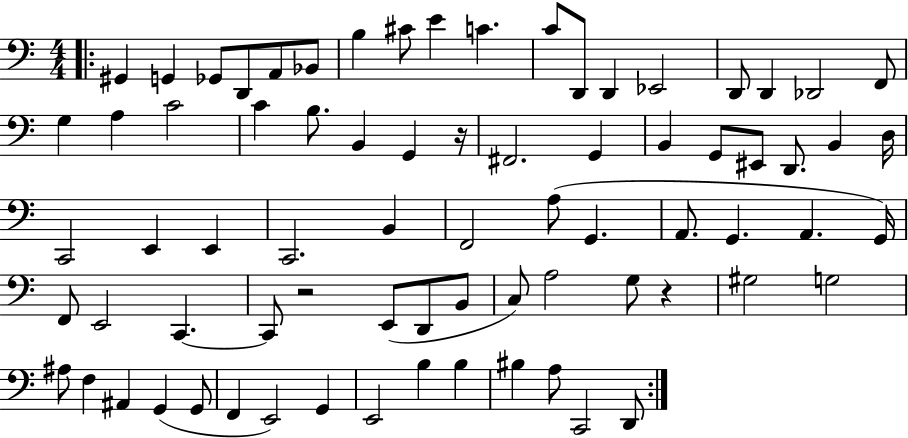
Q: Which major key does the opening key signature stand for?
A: C major